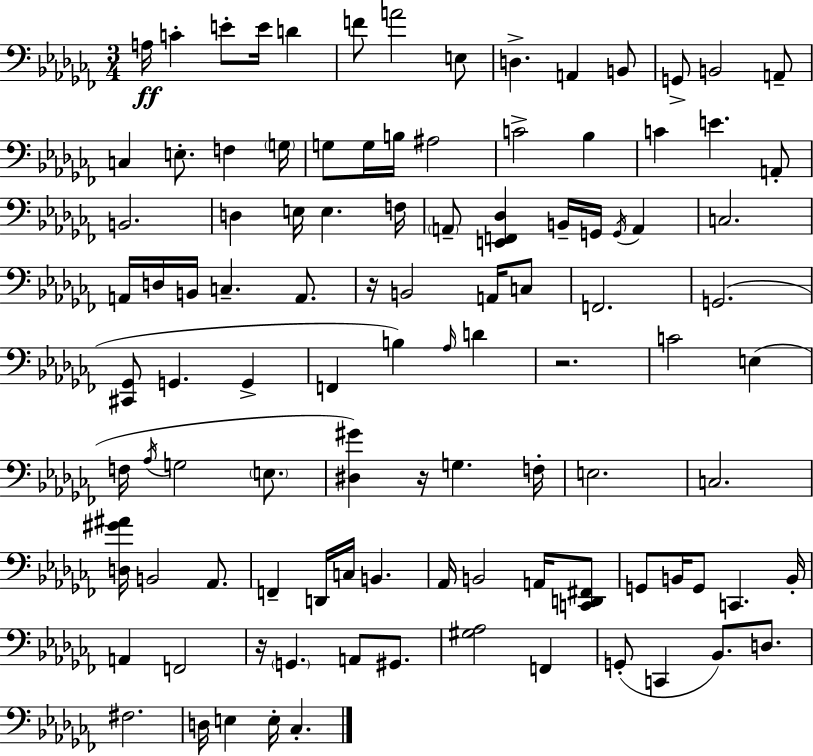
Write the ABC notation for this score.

X:1
T:
M:3/4
L:1/8
K:Abm clef=bass
!ff!=A,/2 .=C2 .=E =E/2 =D2 | =F =A4 =E, | !accent!=D,3 =A,,2 =B,, | !accent!=G,, =B,,4 !tenuto!=A,, |
=C,2 .=E,3/2 =F,2 =G,/2 | =G, =G,/2 =B,/2 ^A,4 | !accent!=C4 B,2 | =C2 =E3 .=A,, |
=B,,6 | =D,2 =E,/2 =E,3 =F,/2 | !tenuto!=A,, [=E,,=F,,D,]2 !tenuto!=B,,/2 =G,,/2 {/=G,,/2} =A,,2 | =C,6 |
=A,,/2 =D,/2 =B,,/2 !tenuto!=C,3 =A,,3/2 | z/2 =B,,4 =A,,/2 =C, | =F,,6 | (=G,,6 |
[^C,,G,,] =G,,3 !accent!=G,,2 | =F,,2 =B,2) {A,/2} =D2 | z6 | =C4 (=E,2 |
=F,/2 {/A,/2} =G,4 =E,3/2 | [^D,^G]2) z/2 =G,3 .=F,/2 | =E,6 | =C,6 |
[=D,^G^A]/2 =B,,4 _A,,3/2 | !tenuto!=F,,2 =D,,/2 =C,/2 =B,,3 | A,,/2 =B,,4 =A,,/2 [=C,,=D,,^F,,] | =G,, =B,,/2 =G,, =C,,3 .=B,,/2 |
=A,,2 =F,,4 | z/2 =G,,3 =A,, ^G,,3/2 | [^G,A,]4 =F,,2 | (.=G,, =C,,2 B,,3/2) =D,3/2 |
^F,6 | =D,/2 =E,2 .=E,/2 .C,3 |]